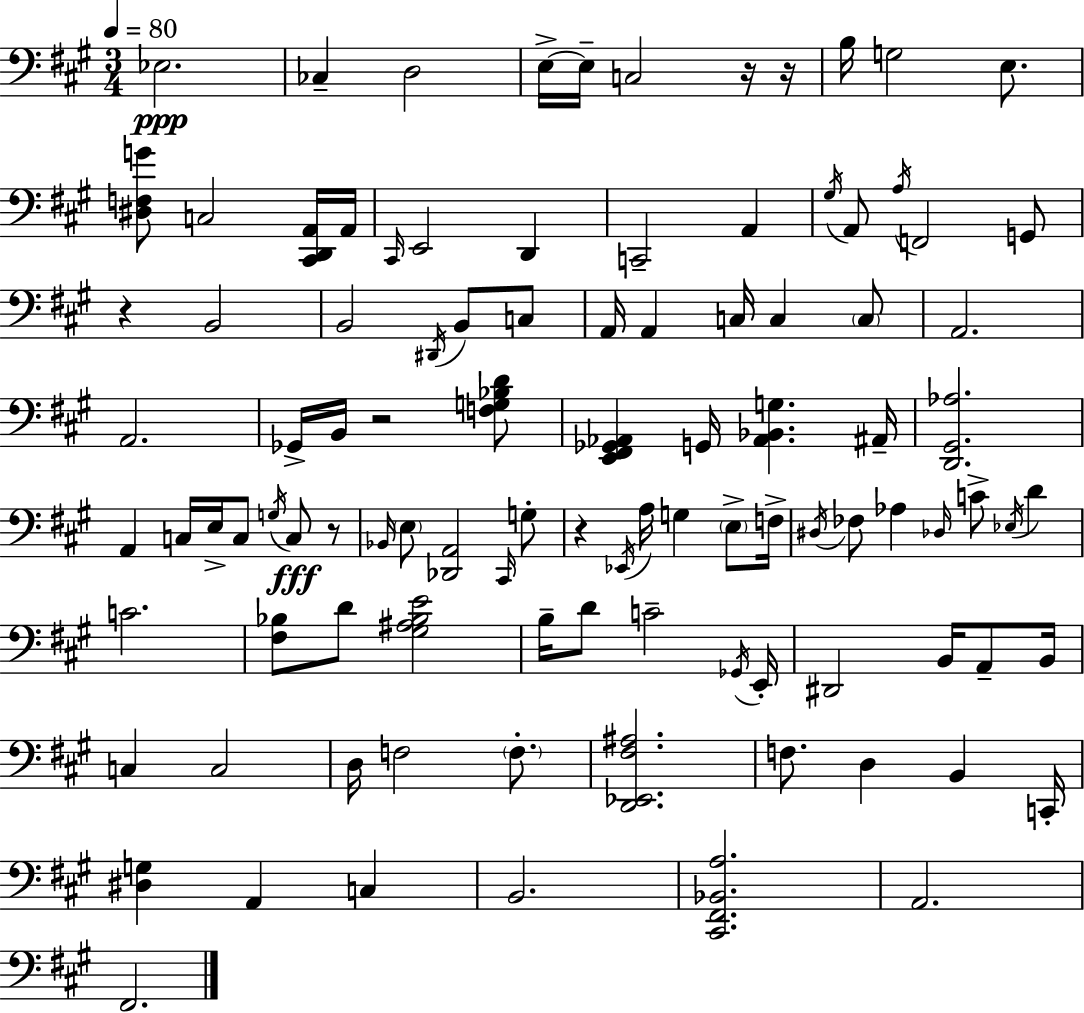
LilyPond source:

{
  \clef bass
  \numericTimeSignature
  \time 3/4
  \key a \major
  \tempo 4 = 80
  ees2.\ppp | ces4-- d2 | e16->~ e16-- c2 r16 r16 | b16 g2 e8. | \break <dis f g'>8 c2 <cis, d, a,>16 a,16 | \grace { cis,16 } e,2 d,4 | c,2-- a,4 | \acciaccatura { gis16 } a,8 \acciaccatura { a16 } f,2 g,8 | \break r4 b,2 | b,2 \acciaccatura { dis,16 } b,8 c8 | a,16 a,4 c16 c4 \parenthesize c8 | a,2. | \break a,2. | ges,16-> b,16 r2 <f g bes d'>8 | <e, fis, ges, aes,>4 g,16 <aes, bes, g>4. ais,16-- | <d, gis, aes>2. | \break a,4 c16 e16-> c8 \acciaccatura { g16 }\fff c8 r8 | \grace { bes,16 } \parenthesize e8 <des, a,>2 \grace { cis,16 } g8-. | r4 \acciaccatura { ees,16 } a16 g4 \parenthesize e8-> f16-> | \acciaccatura { dis16 } fes8 aes4 \grace { des16 } c'8-> \acciaccatura { ees16 } d'4 | \break c'2. | <fis bes>8 d'8 <gis ais bes e'>2 | b16-- d'8 c'2-- \acciaccatura { ges,16 } e,16-. | dis,2 b,16 a,8-- b,16 | \break c4 c2 | d16 f2 \parenthesize f8.-. | <d, ees, fis ais>2. | f8. d4 b,4 c,16-. | \break <dis g>4 a,4 c4 | b,2. | <cis, fis, bes, a>2. | a,2. | \break fis,2. | \bar "|."
}